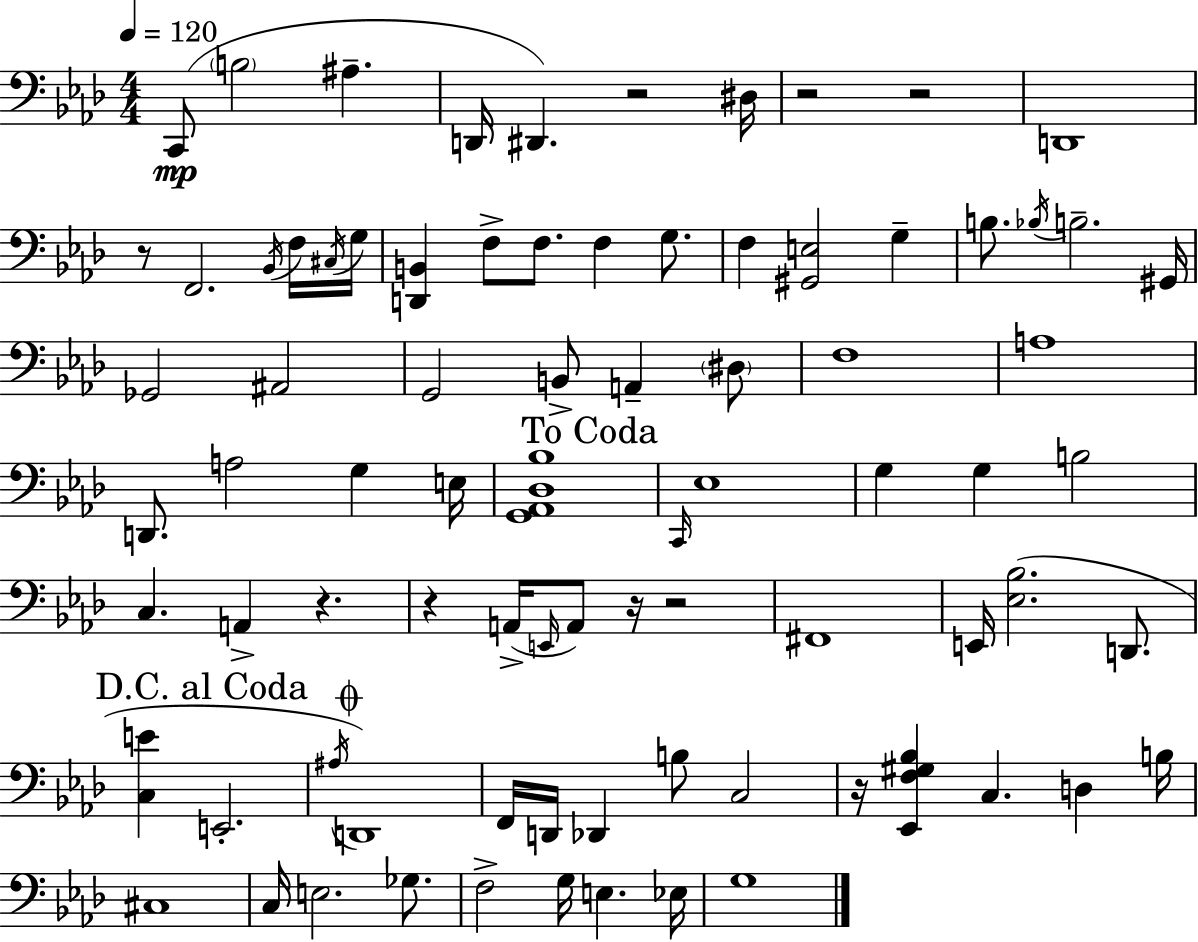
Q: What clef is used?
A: bass